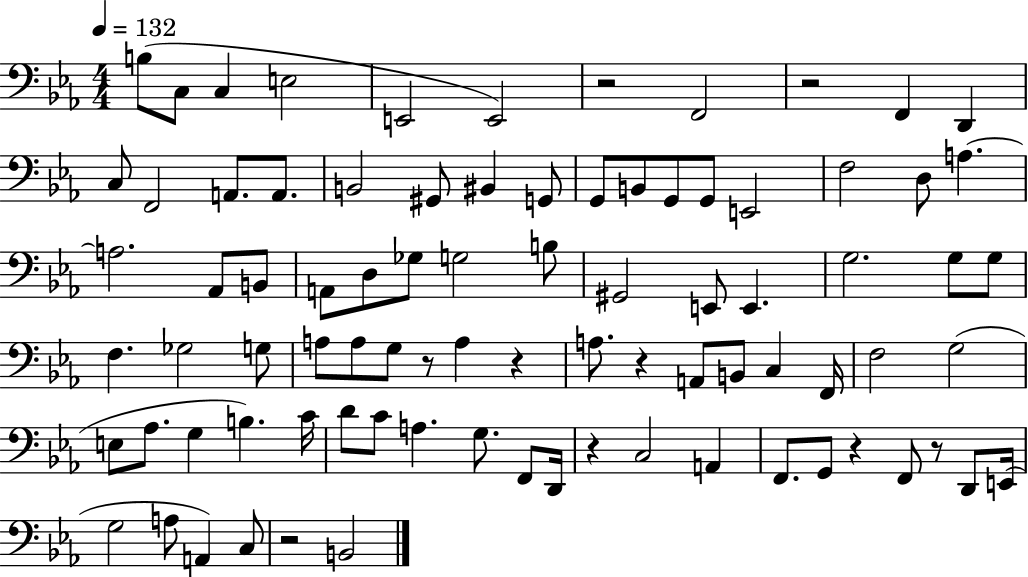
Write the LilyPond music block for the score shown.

{
  \clef bass
  \numericTimeSignature
  \time 4/4
  \key ees \major
  \tempo 4 = 132
  b8( c8 c4 e2 | e,2 e,2) | r2 f,2 | r2 f,4 d,4 | \break c8 f,2 a,8. a,8. | b,2 gis,8 bis,4 g,8 | g,8 b,8 g,8 g,8 e,2 | f2 d8 a4.~ | \break a2. aes,8 b,8 | a,8 d8 ges8 g2 b8 | gis,2 e,8 e,4. | g2. g8 g8 | \break f4. ges2 g8 | a8 a8 g8 r8 a4 r4 | a8. r4 a,8 b,8 c4 f,16 | f2 g2( | \break e8 aes8. g4 b4.) c'16 | d'8 c'8 a4. g8. f,8 d,16 | r4 c2 a,4 | f,8. g,8 r4 f,8 r8 d,8 e,16( | \break g2 a8 a,4) c8 | r2 b,2 | \bar "|."
}